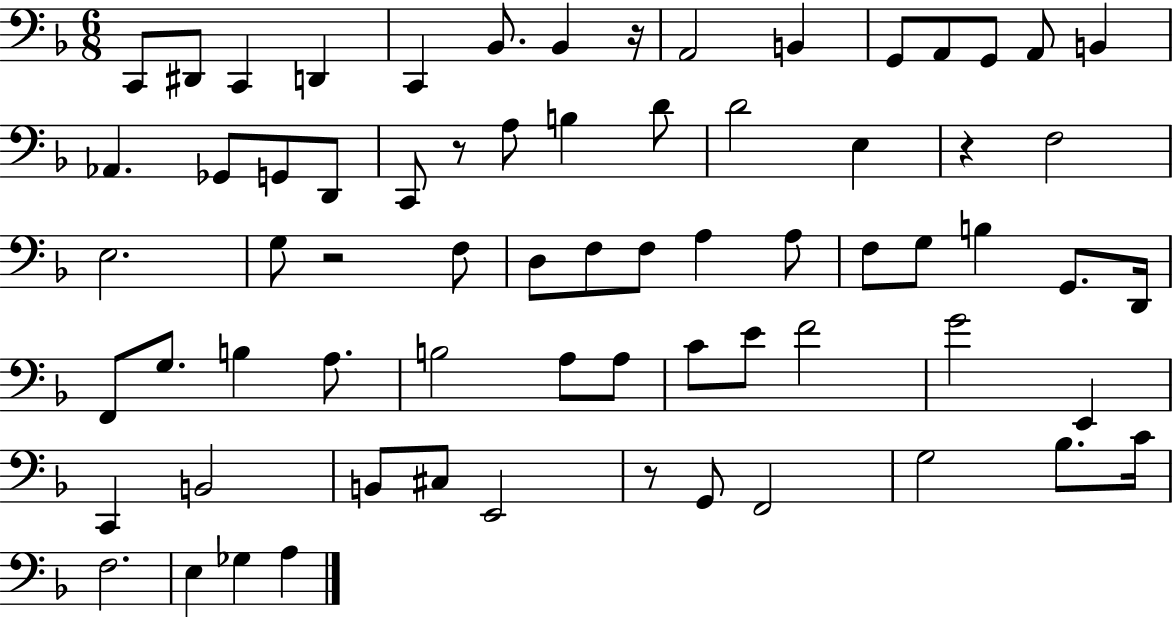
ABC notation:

X:1
T:
M:6/8
L:1/8
K:F clef=bass
C,, ^D,, C,,2 =D,,2 | C,,2 B,,3/2 B,,2 z/2 | A,,4 =B,,2 | G,, A,, G,, A,, =B,,2 |
_A,,3 _G,, =G,, D,, | C,, z A, =B,2 D | D4 E,2 | z2 F,4 |
E,6 | G, z4 F, | D, F, F, A,2 A, | F, G, =B,2 G,,3/2 D,,/2 |
F,, G,3/2 =B,2 A,3/2 | =B,4 A, A, | C E F4 | G4 E,,2 |
C,,2 =B,,4 | =B,, ^C, E,,4 | z G,, F,,4 | G,4 B,3/2 C/2 |
F,6 | E,2 _G,2 A,2 |]